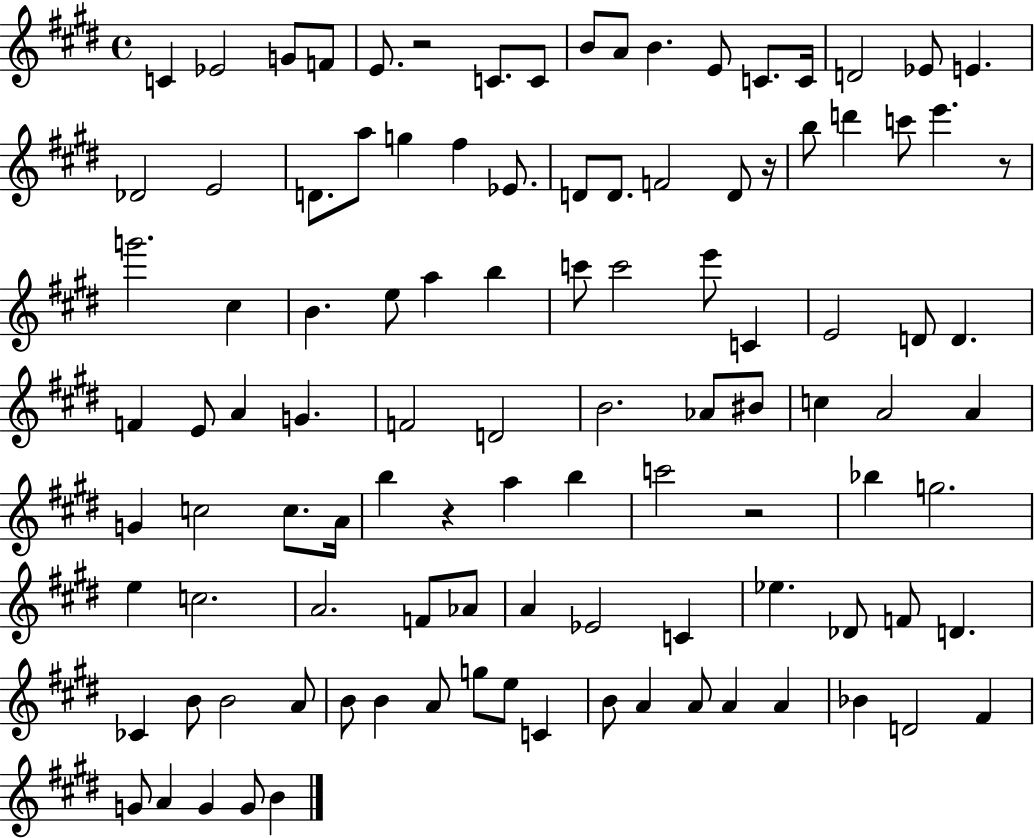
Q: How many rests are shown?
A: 5